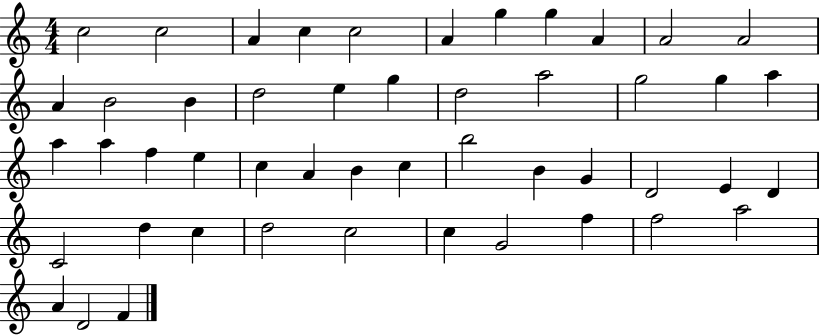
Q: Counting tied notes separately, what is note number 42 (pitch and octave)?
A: C5